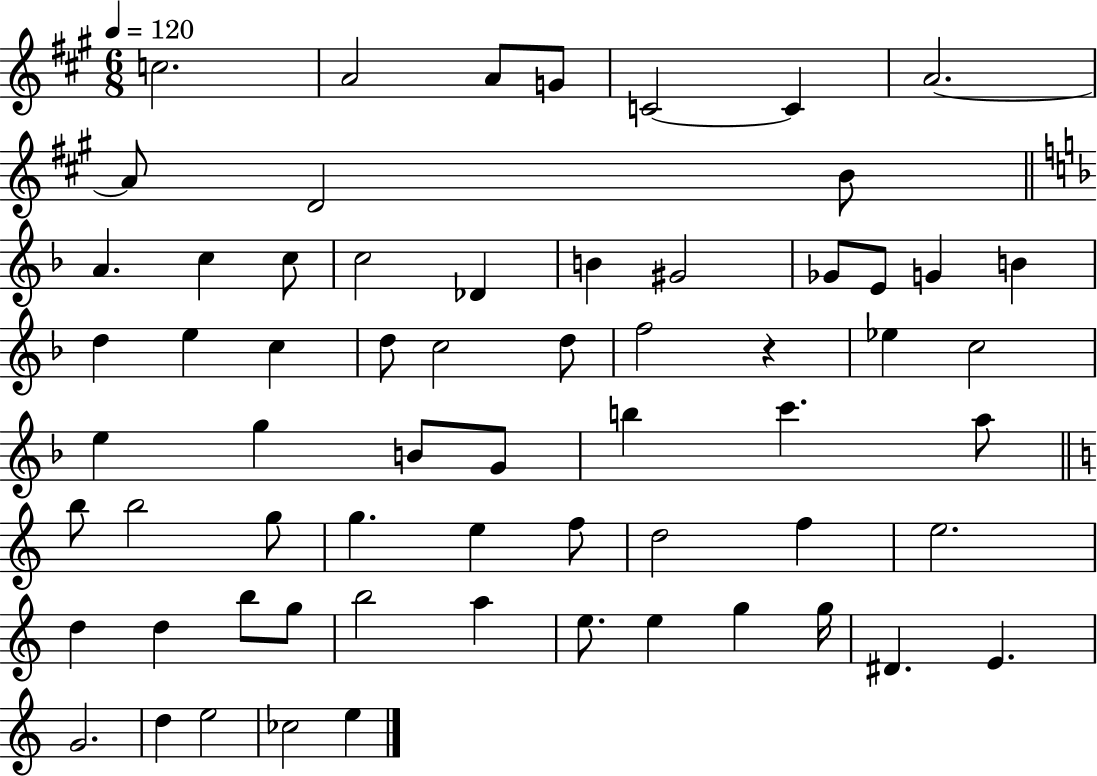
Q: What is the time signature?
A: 6/8